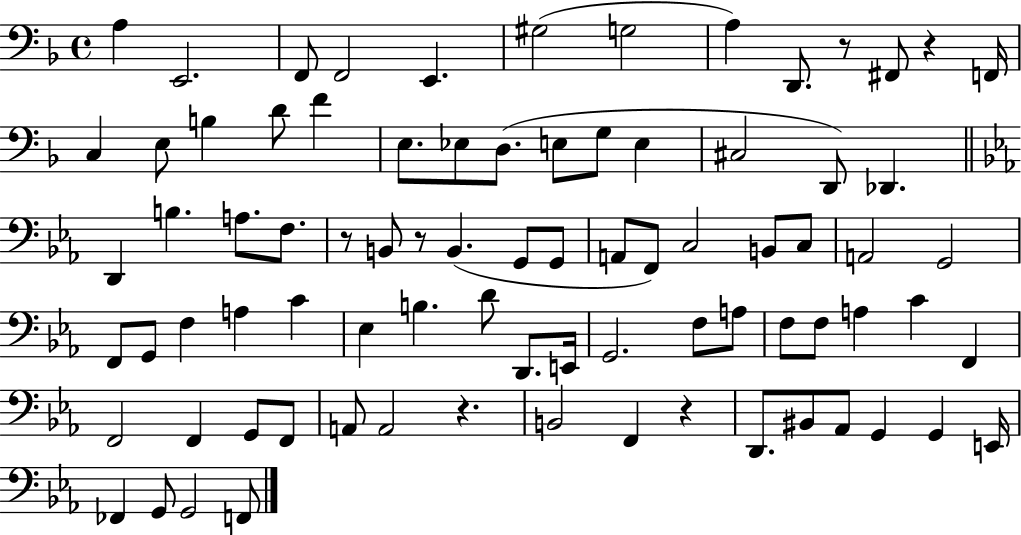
{
  \clef bass
  \time 4/4
  \defaultTimeSignature
  \key f \major
  a4 e,2. | f,8 f,2 e,4. | gis2( g2 | a4) d,8. r8 fis,8 r4 f,16 | \break c4 e8 b4 d'8 f'4 | e8. ees8 d8.( e8 g8 e4 | cis2 d,8) des,4. | \bar "||" \break \key ees \major d,4 b4. a8. f8. | r8 b,8 r8 b,4.( g,8 g,8 | a,8 f,8) c2 b,8 c8 | a,2 g,2 | \break f,8 g,8 f4 a4 c'4 | ees4 b4. d'8 d,8. e,16 | g,2. f8 a8 | f8 f8 a4 c'4 f,4 | \break f,2 f,4 g,8 f,8 | a,8 a,2 r4. | b,2 f,4 r4 | d,8. bis,8 aes,8 g,4 g,4 e,16 | \break fes,4 g,8 g,2 f,8 | \bar "|."
}